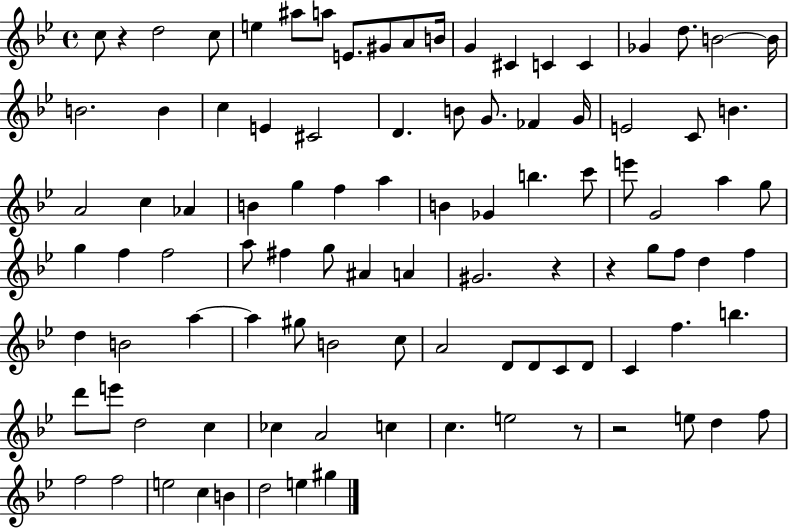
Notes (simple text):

C5/e R/q D5/h C5/e E5/q A#5/e A5/e E4/e. G#4/e A4/e B4/s G4/q C#4/q C4/q C4/q Gb4/q D5/e. B4/h B4/s B4/h. B4/q C5/q E4/q C#4/h D4/q. B4/e G4/e. Fb4/q G4/s E4/h C4/e B4/q. A4/h C5/q Ab4/q B4/q G5/q F5/q A5/q B4/q Gb4/q B5/q. C6/e E6/e G4/h A5/q G5/e G5/q F5/q F5/h A5/e F#5/q G5/e A#4/q A4/q G#4/h. R/q R/q G5/e F5/e D5/q F5/q D5/q B4/h A5/q A5/q G#5/e B4/h C5/e A4/h D4/e D4/e C4/e D4/e C4/q F5/q. B5/q. D6/e E6/e D5/h C5/q Cb5/q A4/h C5/q C5/q. E5/h R/e R/h E5/e D5/q F5/e F5/h F5/h E5/h C5/q B4/q D5/h E5/q G#5/q